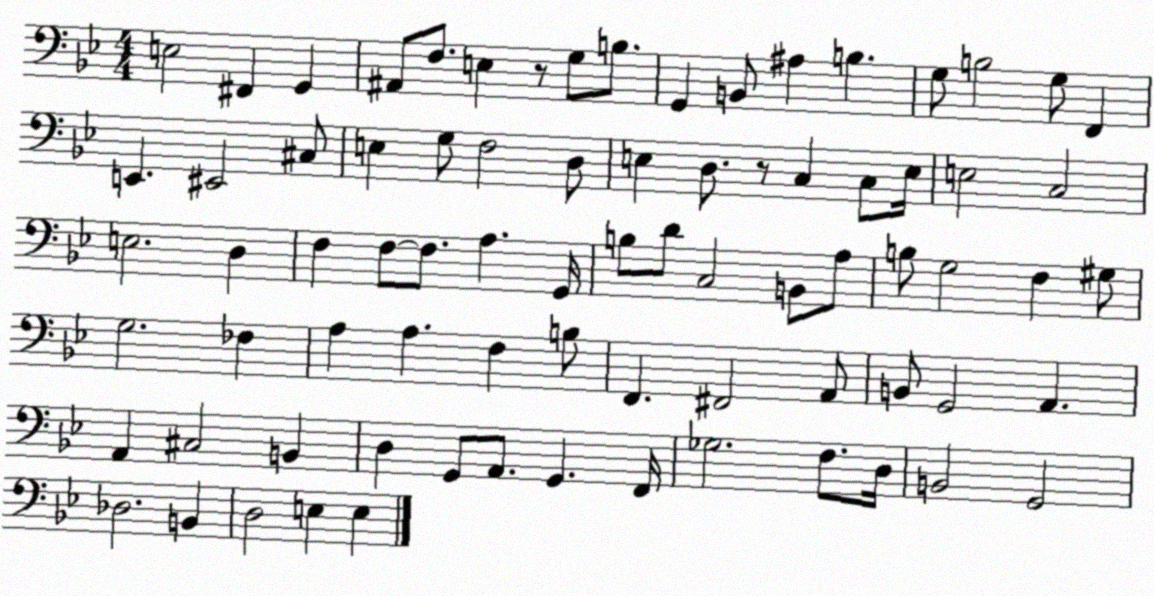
X:1
T:
M:4/4
L:1/8
K:Bb clef=bass
=E,4 ^F,,2 G,,2 | ^A,, F,3/2 =E,2 z G, =B,3/2 | G,,2 =B,, ^A,2 =B,3 | G, =B,4 G, F,,2 |
=E,,3 ^E,,4 ^C, | =E,2 G, F,4 D, | =E,2 D,3/2 z C,2 C, =E,/2 | =E,4 C,4 |
=E,6 D,2 | F,2 F,- F,3/2 A,3 G,,/2 | =B, D C,4 =B,, A, | =B, G,4 F,2 ^G, |
G,6 _F,2 | A,2 A,3 F,2 =B, | F,,3 ^F,,4 A,, | =B,, G,,4 A,,3 |
A,,2 ^C,4 =B,,2 | D,2 G,, A,,3/2 G,,3 F,,/2 | _G,6 F,3/2 D,/2 | =B,,4 G,,4 |
_D,6 =B,,2 | D,4 =E,2 =E,2 |]